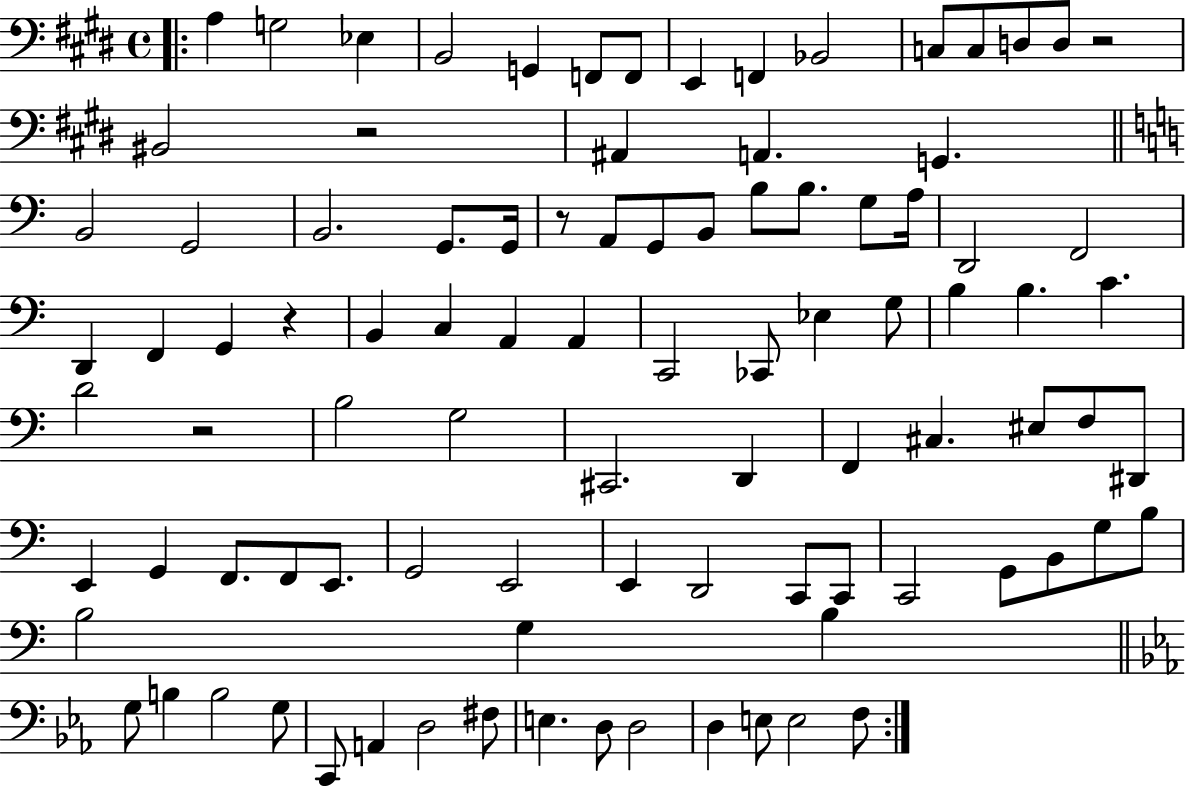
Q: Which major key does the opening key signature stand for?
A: E major